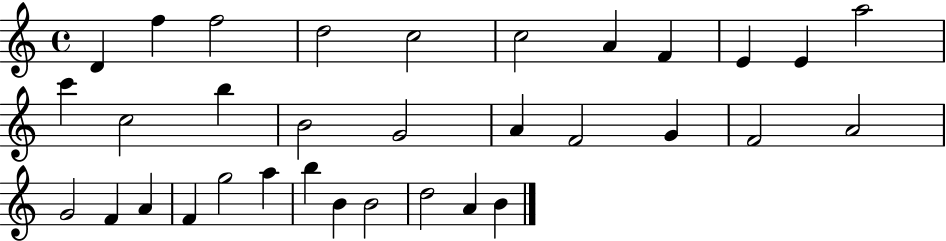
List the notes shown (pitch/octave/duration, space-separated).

D4/q F5/q F5/h D5/h C5/h C5/h A4/q F4/q E4/q E4/q A5/h C6/q C5/h B5/q B4/h G4/h A4/q F4/h G4/q F4/h A4/h G4/h F4/q A4/q F4/q G5/h A5/q B5/q B4/q B4/h D5/h A4/q B4/q